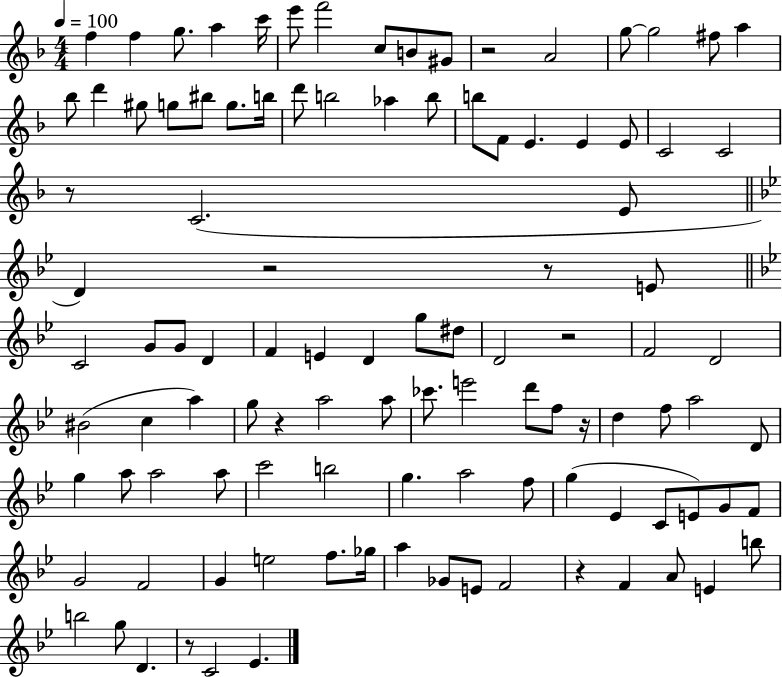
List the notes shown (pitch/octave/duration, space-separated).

F5/q F5/q G5/e. A5/q C6/s E6/e F6/h C5/e B4/e G#4/e R/h A4/h G5/e G5/h F#5/e A5/q Bb5/e D6/q G#5/e G5/e B#5/e G5/e. B5/s D6/e B5/h Ab5/q B5/e B5/e F4/e E4/q. E4/q E4/e C4/h C4/h R/e C4/h. E4/e D4/q R/h R/e E4/e C4/h G4/e G4/e D4/q F4/q E4/q D4/q G5/e D#5/e D4/h R/h F4/h D4/h B#4/h C5/q A5/q G5/e R/q A5/h A5/e Cb6/e. E6/h D6/e F5/e R/s D5/q F5/e A5/h D4/e G5/q A5/e A5/h A5/e C6/h B5/h G5/q. A5/h F5/e G5/q Eb4/q C4/e E4/e G4/e F4/e G4/h F4/h G4/q E5/h F5/e. Gb5/s A5/q Gb4/e E4/e F4/h R/q F4/q A4/e E4/q B5/e B5/h G5/e D4/q. R/e C4/h Eb4/q.